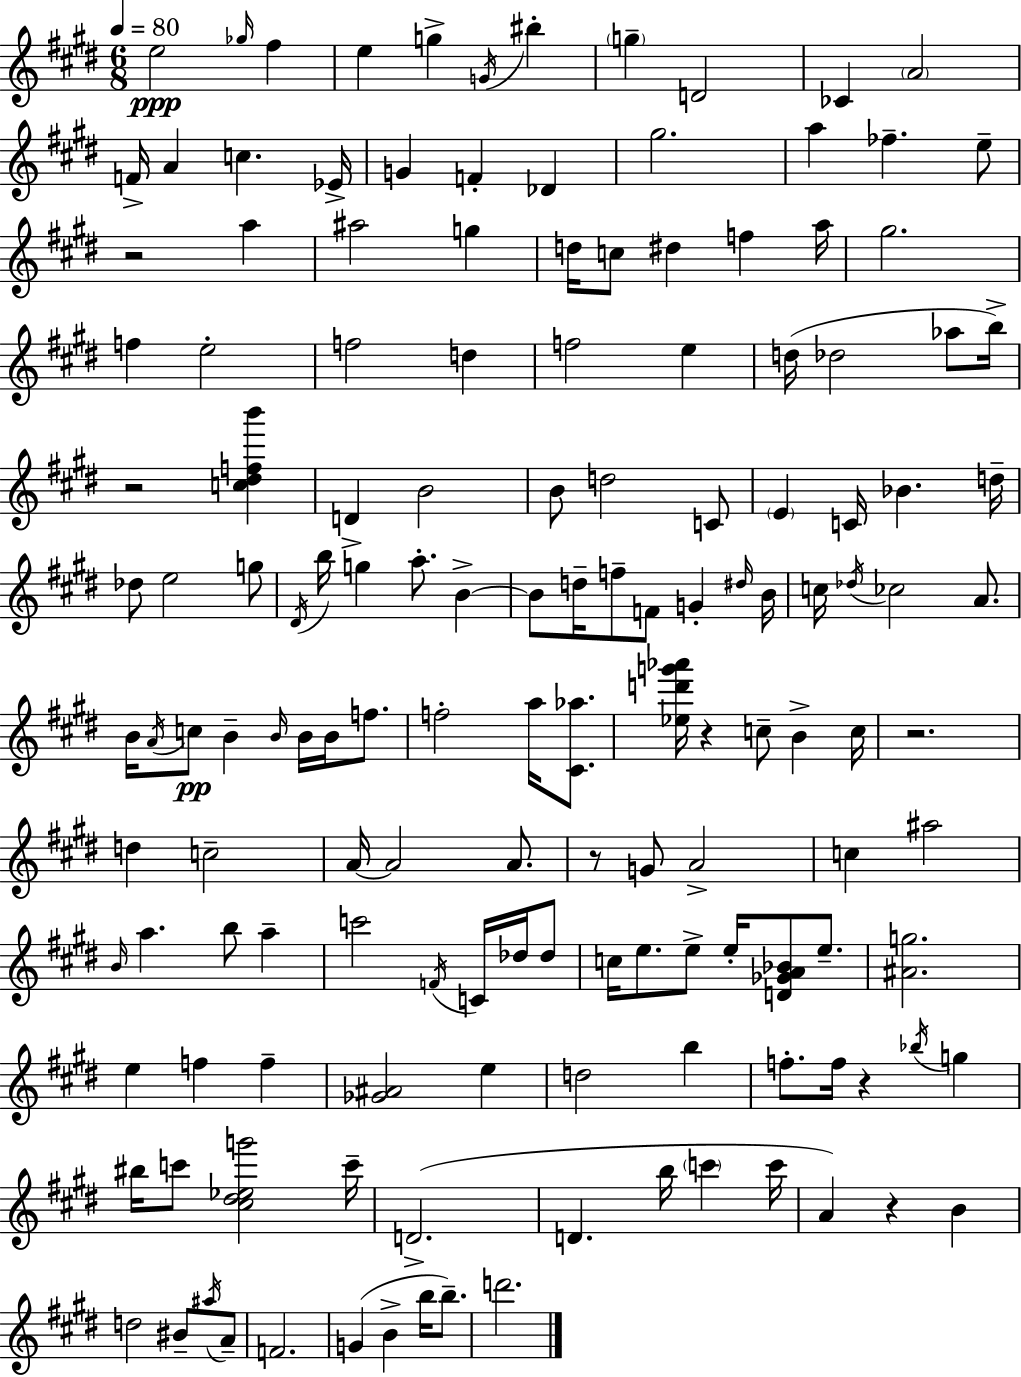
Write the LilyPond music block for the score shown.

{
  \clef treble
  \numericTimeSignature
  \time 6/8
  \key e \major
  \tempo 4 = 80
  e''2\ppp \grace { ges''16 } fis''4 | e''4 g''4-> \acciaccatura { g'16 } bis''4-. | \parenthesize g''4-- d'2 | ces'4 \parenthesize a'2 | \break f'16-> a'4 c''4. ees'16-> | g'4 f'4-. des'4 | gis''2. | a''4 fes''4.-- e''8-- | \break r2 a''4 | ais''2 g''4 | d''16 c''8 dis''4 f''4 a''16 | gis''2. | \break f''4 e''2-. | f''2 d''4 | f''2 e''4 | d''16( des''2 aes''8 b''16->) | \break r2 <c'' dis'' f'' b'''>4 | d'4-> b'2 | b'8 d''2 c'8 | \parenthesize e'4 c'16 bes'4. d''16-- | \break des''8 e''2 g''8 | \acciaccatura { dis'16 } b''16 g''4 a''8.-. b'4->~ | b'8 d''16-- f''8-- f'8 g'4-. \grace { dis''16 } b'16 | c''16 \acciaccatura { des''16 } ces''2 a'8. | \break b'16 \acciaccatura { a'16 } c''8\pp b'4-- \grace { b'16 } b'16 b'16 f''8. | f''2-. a''16 <cis' aes''>8. | <ees'' d''' g''' aes'''>16 r4 c''8-- b'4-> c''16 | r2. | \break d''4 c''2-- | a'16~ a'2 a'8. | r8 g'8 a'2-> | c''4 ais''2 | \break \grace { b'16 } a''4. b''8 a''4-- | c'''2 \acciaccatura { f'16 } c'16 des''16 des''8 | c''16 e''8. e''8-> e''16-. <d' ges' a' bes'>8 e''8.-- | <ais' g''>2. | \break e''4 f''4 f''4-- | <ges' ais'>2 e''4 | d''2 b''4 | f''8.-. f''16 r4 \acciaccatura { bes''16 } g''4 | \break bis''16 c'''8 <cis'' dis'' ees'' g'''>2 c'''16-- | d'2.->( | d'4. b''16 \parenthesize c'''4 c'''16 | a'4) r4 b'4 | \break d''2 bis'8-- \acciaccatura { ais''16 } a'8-- | f'2. | g'4( b'4-> b''16 b''8.--) | d'''2. | \break \bar "|."
}